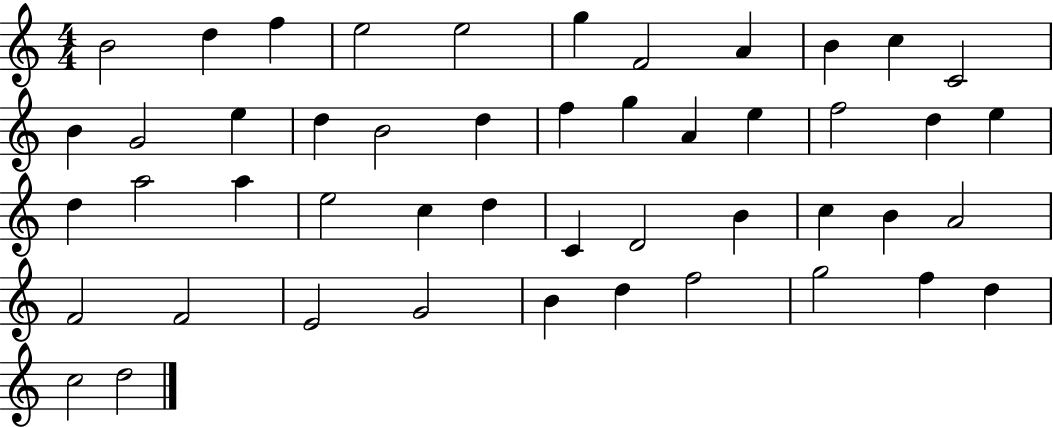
B4/h D5/q F5/q E5/h E5/h G5/q F4/h A4/q B4/q C5/q C4/h B4/q G4/h E5/q D5/q B4/h D5/q F5/q G5/q A4/q E5/q F5/h D5/q E5/q D5/q A5/h A5/q E5/h C5/q D5/q C4/q D4/h B4/q C5/q B4/q A4/h F4/h F4/h E4/h G4/h B4/q D5/q F5/h G5/h F5/q D5/q C5/h D5/h